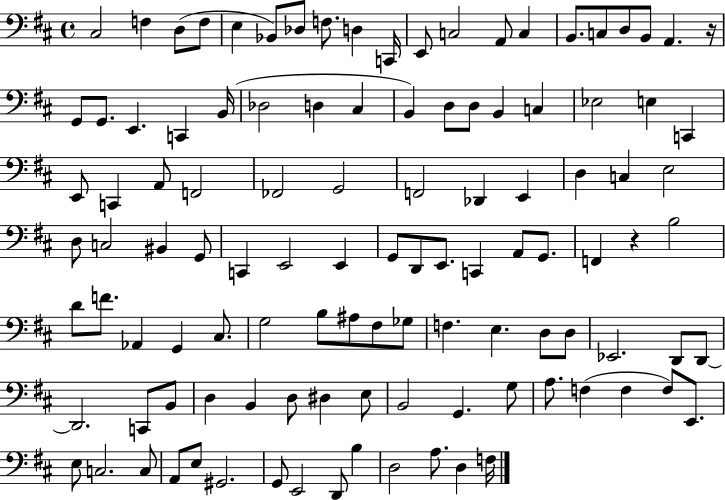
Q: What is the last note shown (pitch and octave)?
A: F3